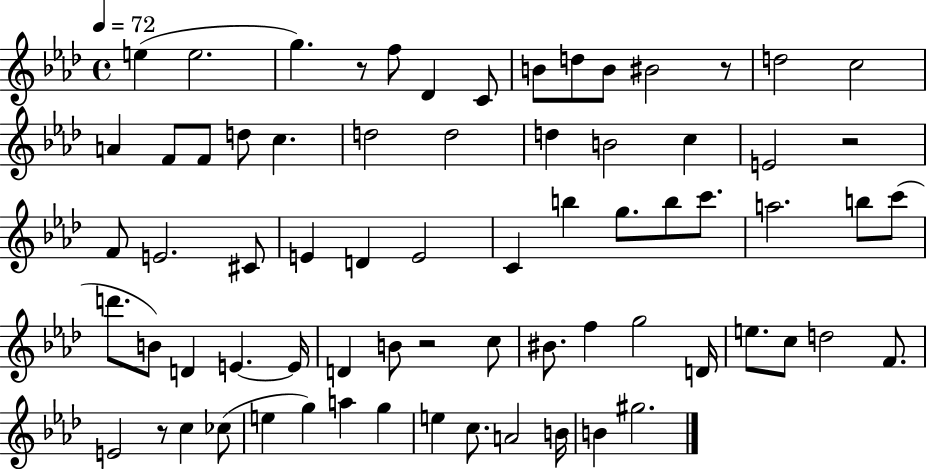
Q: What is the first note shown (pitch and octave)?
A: E5